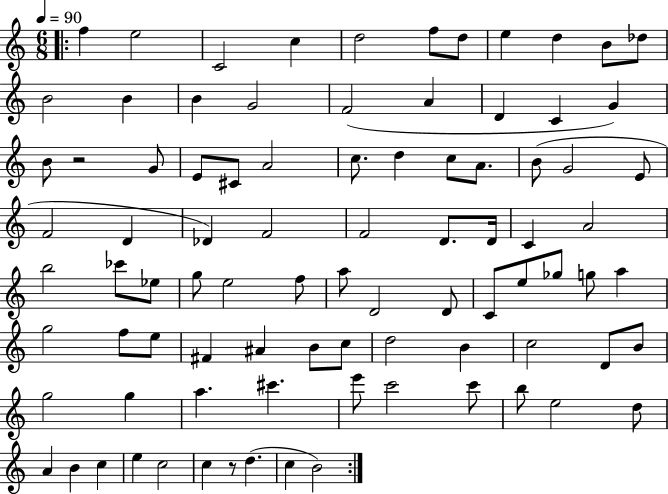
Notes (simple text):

F5/q E5/h C4/h C5/q D5/h F5/e D5/e E5/q D5/q B4/e Db5/e B4/h B4/q B4/q G4/h F4/h A4/q D4/q C4/q G4/q B4/e R/h G4/e E4/e C#4/e A4/h C5/e. D5/q C5/e A4/e. B4/e G4/h E4/e F4/h D4/q Db4/q F4/h F4/h D4/e. D4/s C4/q A4/h B5/h Cb6/e Eb5/e G5/e E5/h F5/e A5/e D4/h D4/e C4/e E5/e Gb5/e G5/e A5/q G5/h F5/e E5/e F#4/q A#4/q B4/e C5/e D5/h B4/q C5/h D4/e B4/e G5/h G5/q A5/q. C#6/q. E6/e C6/h C6/e B5/e E5/h D5/e A4/q B4/q C5/q E5/q C5/h C5/q R/e D5/q. C5/q B4/h